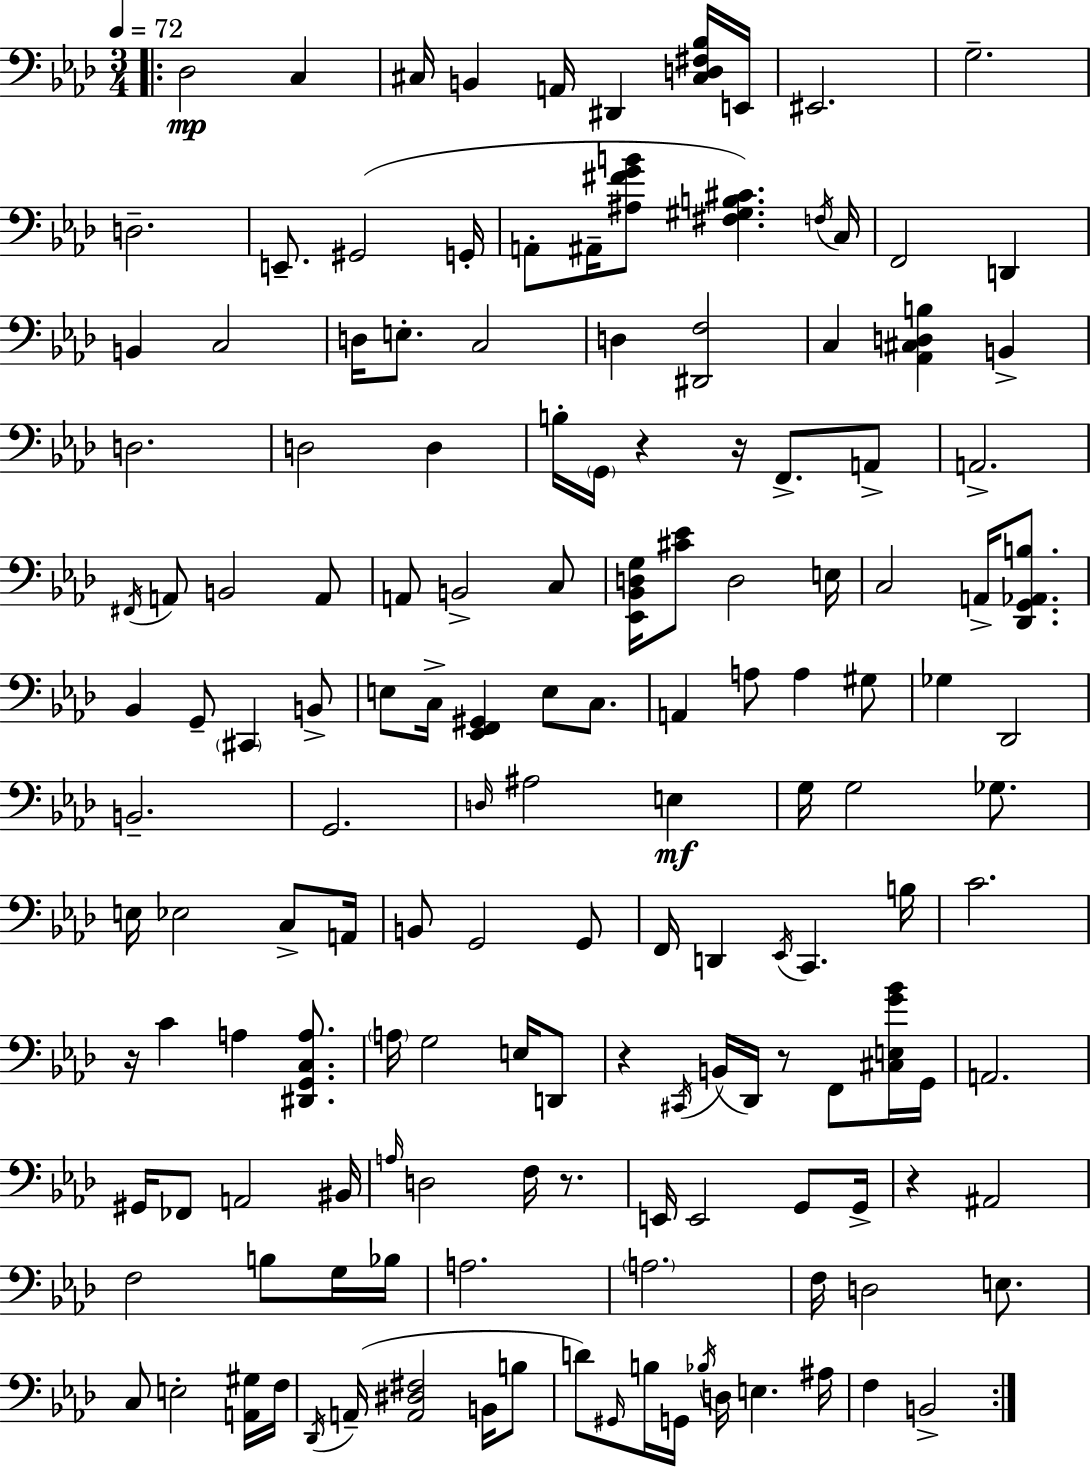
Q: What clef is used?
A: bass